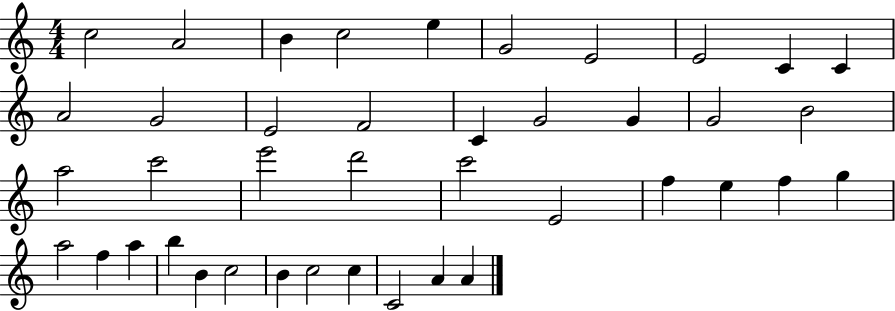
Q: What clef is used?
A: treble